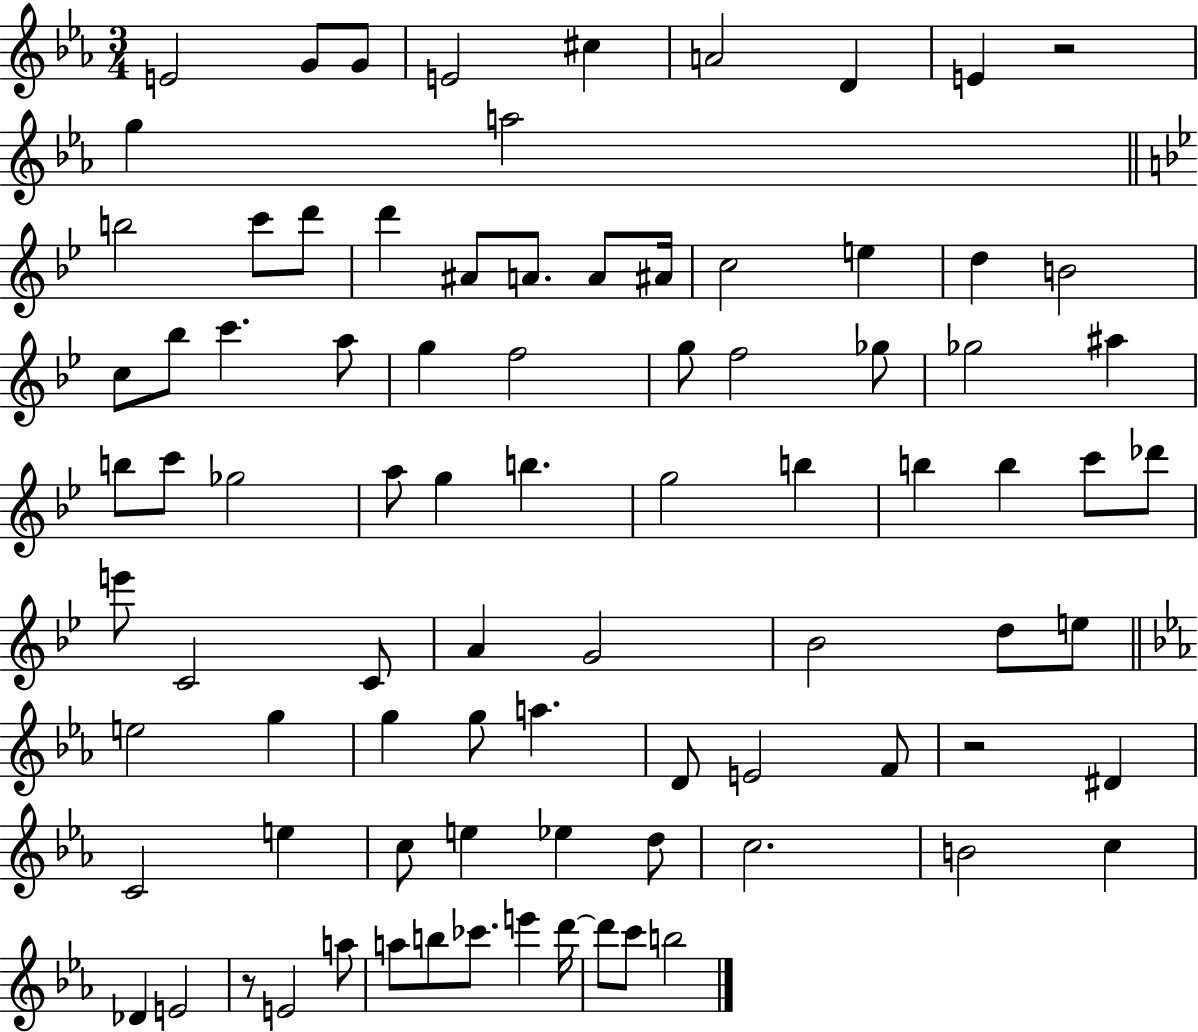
E4/h G4/e G4/e E4/h C#5/q A4/h D4/q E4/q R/h G5/q A5/h B5/h C6/e D6/e D6/q A#4/e A4/e. A4/e A#4/s C5/h E5/q D5/q B4/h C5/e Bb5/e C6/q. A5/e G5/q F5/h G5/e F5/h Gb5/e Gb5/h A#5/q B5/e C6/e Gb5/h A5/e G5/q B5/q. G5/h B5/q B5/q B5/q C6/e Db6/e E6/e C4/h C4/e A4/q G4/h Bb4/h D5/e E5/e E5/h G5/q G5/q G5/e A5/q. D4/e E4/h F4/e R/h D#4/q C4/h E5/q C5/e E5/q Eb5/q D5/e C5/h. B4/h C5/q Db4/q E4/h R/e E4/h A5/e A5/e B5/e Cb6/e. E6/q D6/s D6/e C6/e B5/h